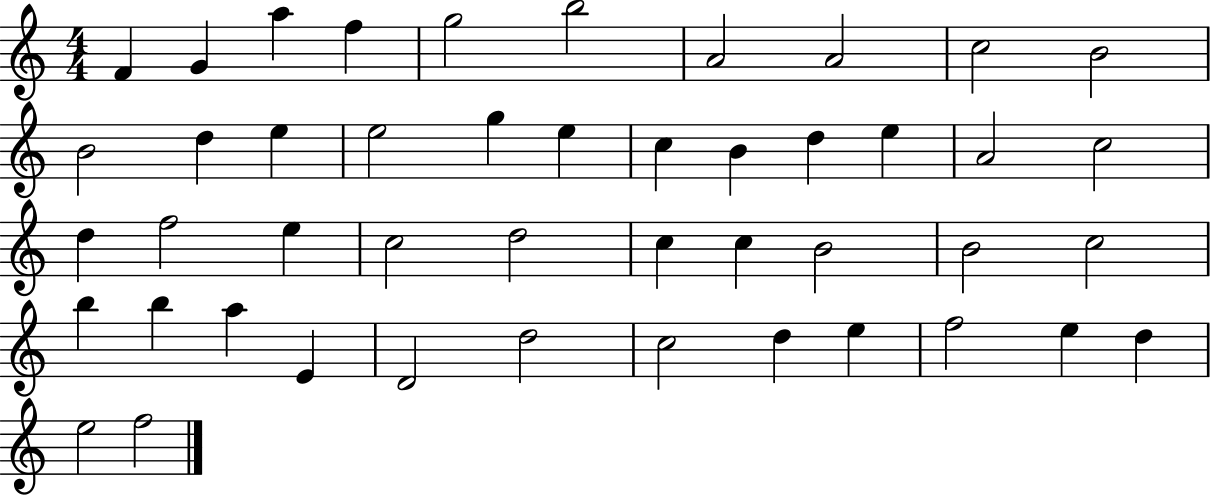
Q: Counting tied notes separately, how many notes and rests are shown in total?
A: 46